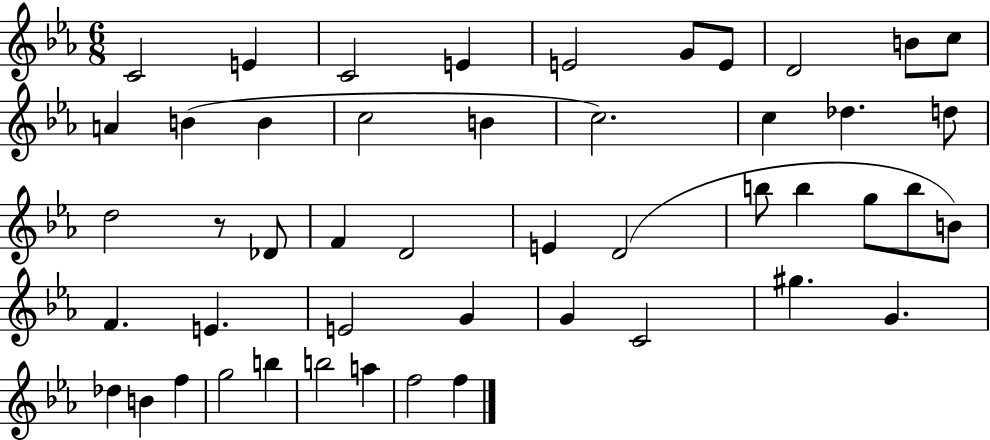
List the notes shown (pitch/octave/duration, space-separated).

C4/h E4/q C4/h E4/q E4/h G4/e E4/e D4/h B4/e C5/e A4/q B4/q B4/q C5/h B4/q C5/h. C5/q Db5/q. D5/e D5/h R/e Db4/e F4/q D4/h E4/q D4/h B5/e B5/q G5/e B5/e B4/e F4/q. E4/q. E4/h G4/q G4/q C4/h G#5/q. G4/q. Db5/q B4/q F5/q G5/h B5/q B5/h A5/q F5/h F5/q